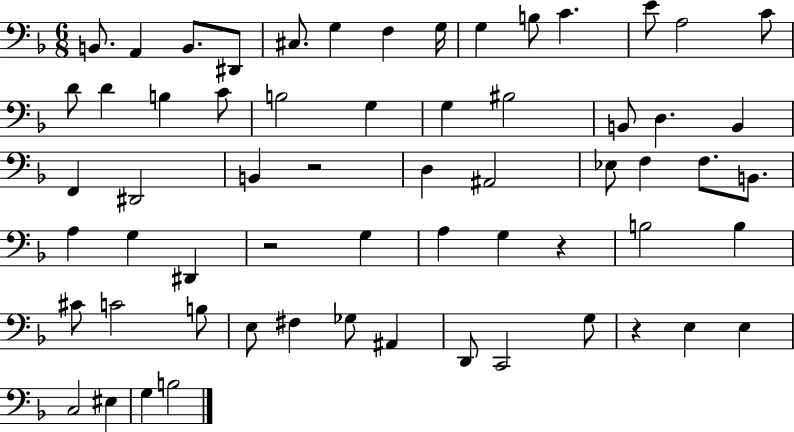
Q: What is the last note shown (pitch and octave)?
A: B3